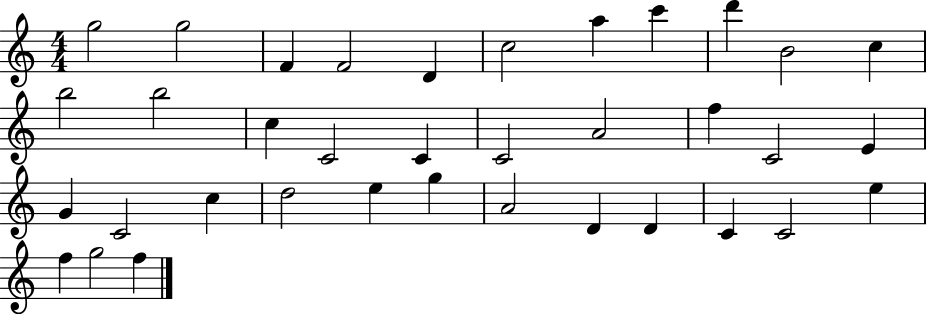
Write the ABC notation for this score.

X:1
T:
M:4/4
L:1/8
K:C
g4 g4 | F2 F4 D2 | c4 a2 c'2 | d'2 B4 c2 |
b4 b4 | c2 C4 C2 | C4 A4 | f2 C4 E2 |
G2 C4 c2 | d4 e2 g2 | A4 D2 D2 | C2 C4 e2 |
f2 g4 f2 |]